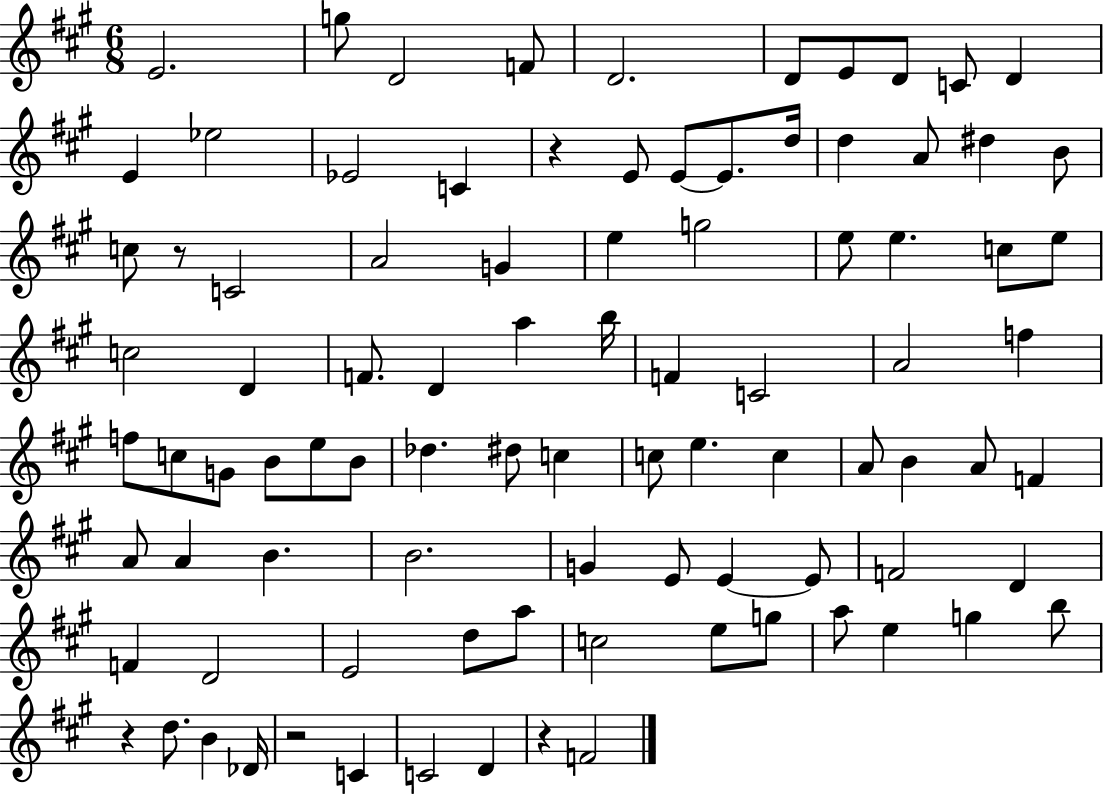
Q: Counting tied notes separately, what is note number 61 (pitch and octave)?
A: B4